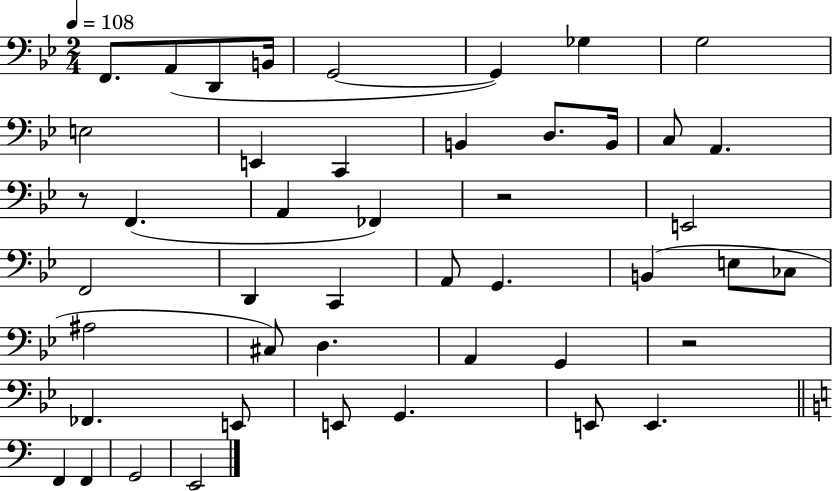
F2/e. A2/e D2/e B2/s G2/h G2/q Gb3/q G3/h E3/h E2/q C2/q B2/q D3/e. B2/s C3/e A2/q. R/e F2/q. A2/q Fb2/q R/h E2/h F2/h D2/q C2/q A2/e G2/q. B2/q E3/e Cb3/e A#3/h C#3/e D3/q. A2/q G2/q R/h Fb2/q. E2/e E2/e G2/q. E2/e E2/q. F2/q F2/q G2/h E2/h